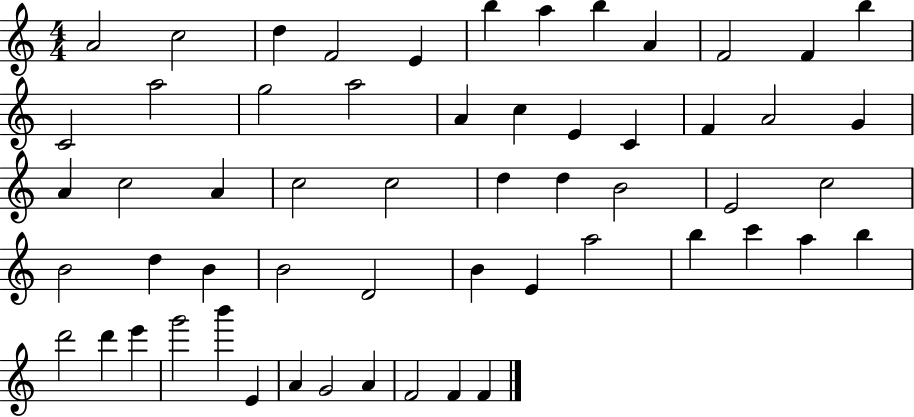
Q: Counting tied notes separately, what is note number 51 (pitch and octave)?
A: E4